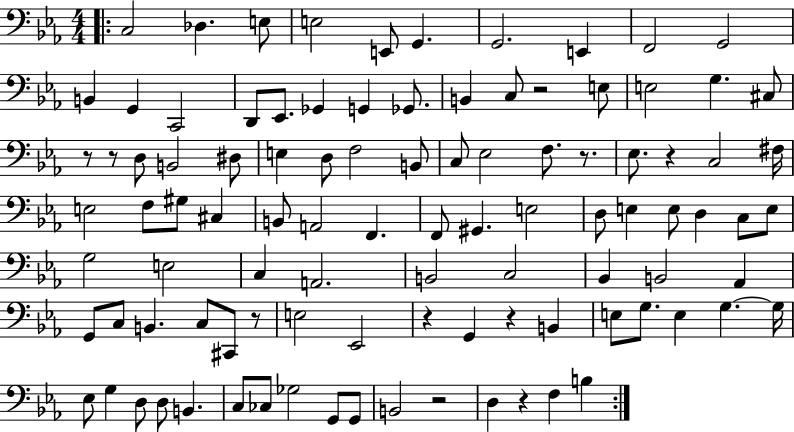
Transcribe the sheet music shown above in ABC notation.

X:1
T:
M:4/4
L:1/8
K:Eb clef=bass
|: C,4 _D,3 =E, | =E,4 =E,, G,,3 | G,,6 =E,,2 | F,,4 G,,4 |
=B,,2 G,,2 C,,4 | D,, E,,3/2 _G,,2 =G,,2 _G,,3/2 | =B,,2 C, z4 =E, | =E,4 G,3 ^C, |
z z D, =B,,4 ^D, | =E,2 D, F,4 =B,, | C, E,4 F,3/2 z3/2 | E,3/2 z2 C,4 ^F,/2 |
=E,4 F, ^G, ^C,2 | =B,, =A,,4 F,,3 | F,, ^G,,3 =E,4 | D, =E,2 =E, D,2 C, =E, |
G,4 =E,4 | C,2 =A,,6 | =B,,4 C,4 | B,,2 =B,,4 A,,2 |
G,, C, =B,,3 C, ^C,, z | =E,4 _E,,4 | z2 G,,2 z2 =B,,2 | =E, G,3/2 =E,2 G,3- G,/2 |
E, G,2 D, D, =B,,3 | C, _C, _G,4 =G,, =G,, | =B,,4 z4 | D,2 z2 F,2 =B,2 :|